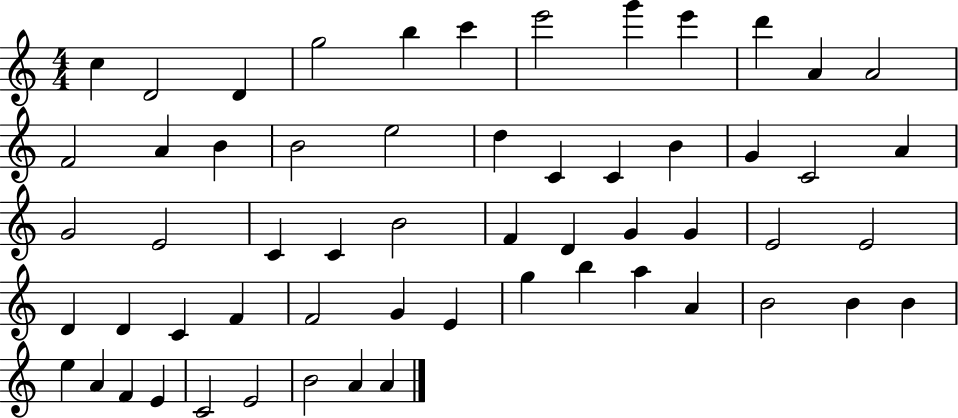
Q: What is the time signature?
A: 4/4